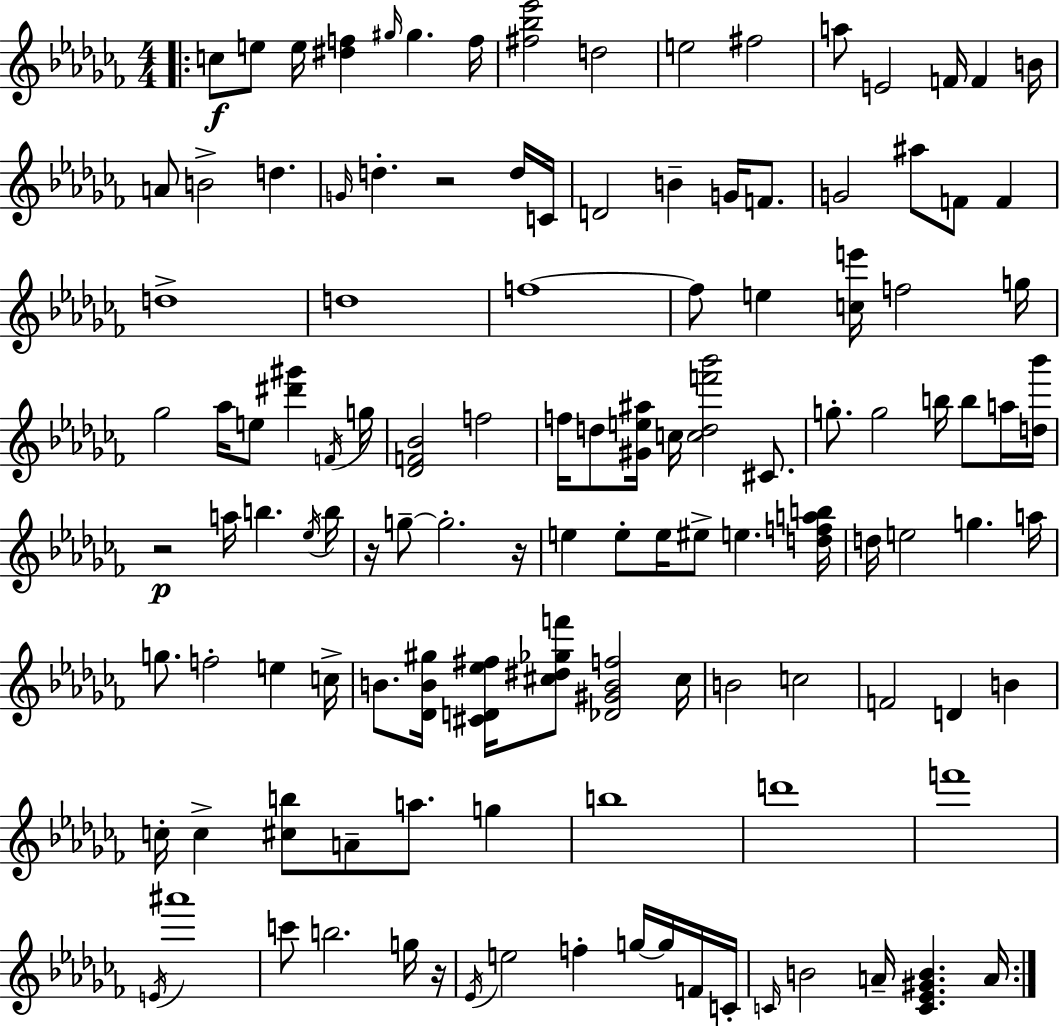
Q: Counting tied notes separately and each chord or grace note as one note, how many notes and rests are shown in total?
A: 121